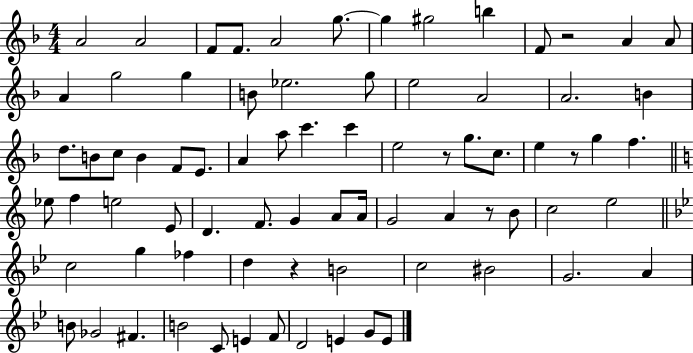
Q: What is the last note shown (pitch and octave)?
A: E4